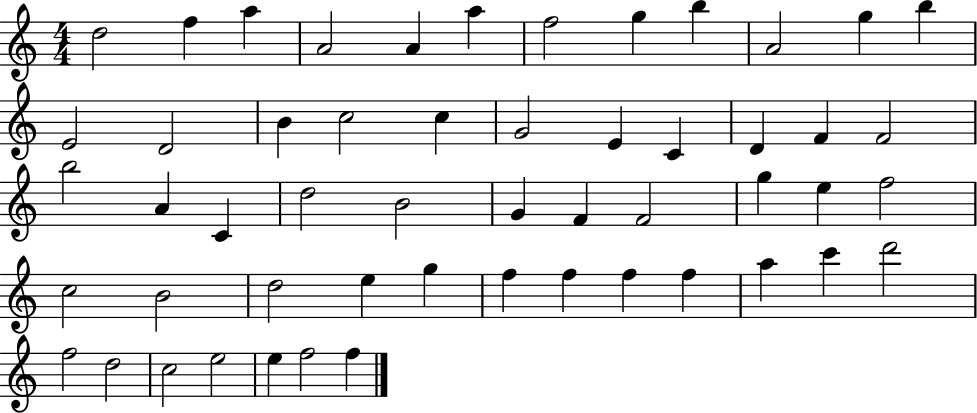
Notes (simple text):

D5/h F5/q A5/q A4/h A4/q A5/q F5/h G5/q B5/q A4/h G5/q B5/q E4/h D4/h B4/q C5/h C5/q G4/h E4/q C4/q D4/q F4/q F4/h B5/h A4/q C4/q D5/h B4/h G4/q F4/q F4/h G5/q E5/q F5/h C5/h B4/h D5/h E5/q G5/q F5/q F5/q F5/q F5/q A5/q C6/q D6/h F5/h D5/h C5/h E5/h E5/q F5/h F5/q